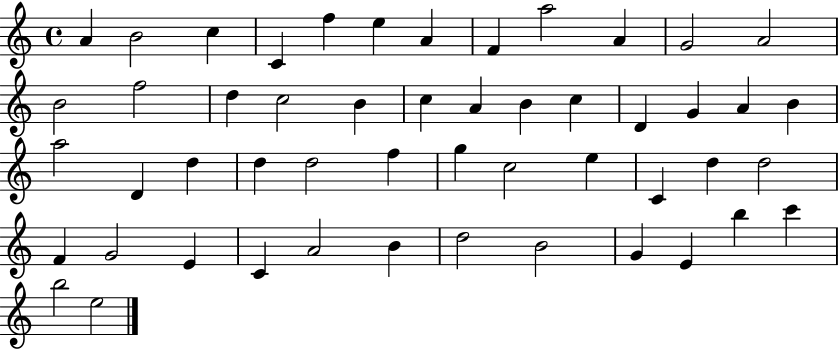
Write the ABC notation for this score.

X:1
T:
M:C
L:1/8
K:C
A2 B4 c2 | C2 f2 e2 A2 | F2 a4 A2 | G4 A4 |
B4 f4 | d2 c4 B2 | c2 A2 B2 c2 | D2 G2 A2 B2 |
a4 D2 d2 | d2 d4 f2 | g2 c4 e2 | C2 d2 d4 |
F2 G4 E2 | C2 A4 B2 | d4 B4 | G2 E2 b2 c'2 |
b4 e4 |]